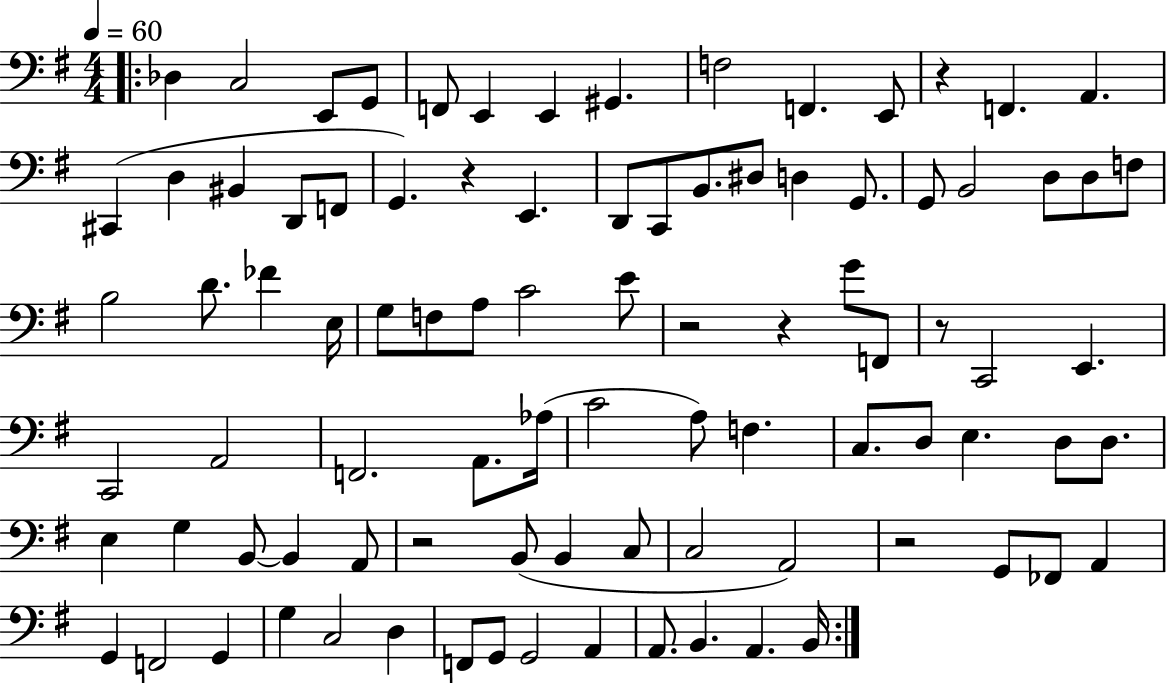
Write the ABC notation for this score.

X:1
T:
M:4/4
L:1/8
Q:1/4=60
K:G clef=bass
|: _D,2 C,4 E,, G,, | =F,, E,,2 E,,2 ^G,,3 | =F,4 =F,,3 E,, | z2 =F,,3 A,,3 |
(^C,,2 D,2 ^B,,2 D,, =F,, | G,,3) z2 E,,3 | D,, C,, B,,3/2 ^D, =D,2 G,,3/2 | G,, B,,4 D, D, =F, |
B,4 D3/2 _F2 E,/2 | G, =F, A, C4 E | z4 z2 G =F,, | z C,,4 E,,3 |
C,,4 A,,4 | =F,,6 A,,3/2 (_A,/2 | C4 A,) =F,3 | C,3/2 D, E,3 D, D,3/2 |
E,2 G,2 B,,- B,,2 A,, | z4 (B,, B,,2 C, | C,4 A,,4) | z4 G,, _F,, A,,2 |
G,,2 =F,,4 G,,2 | G,2 C,4 D,2 | =F,, G,, G,,4 A,,2 | A,,3/2 B,,3 A,,3 B,,/2 :|